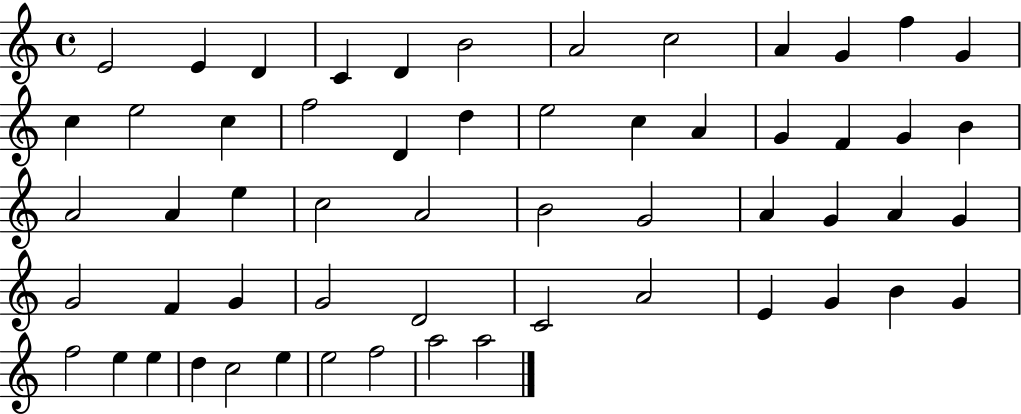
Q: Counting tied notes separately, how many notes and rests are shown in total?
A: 57